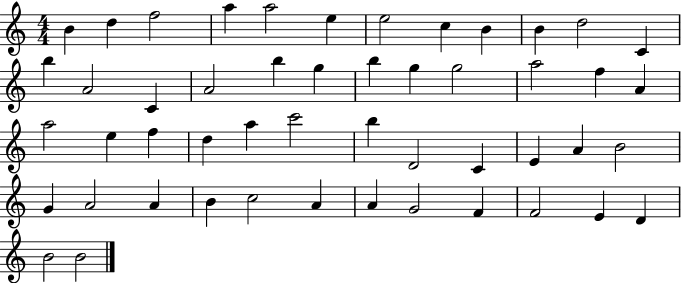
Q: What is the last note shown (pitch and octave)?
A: B4